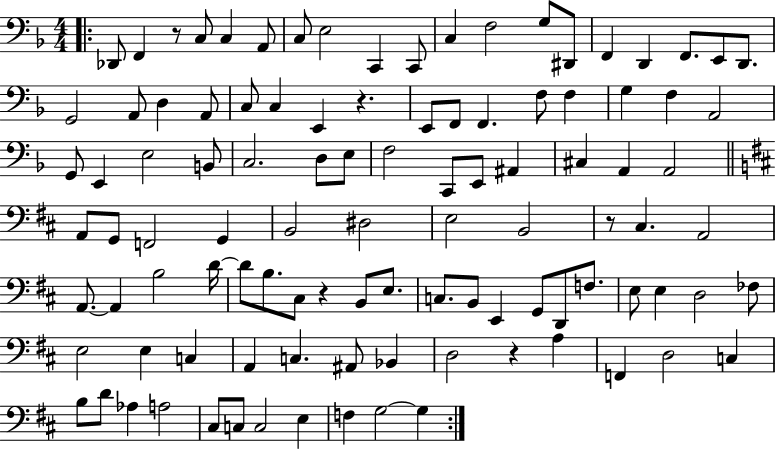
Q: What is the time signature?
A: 4/4